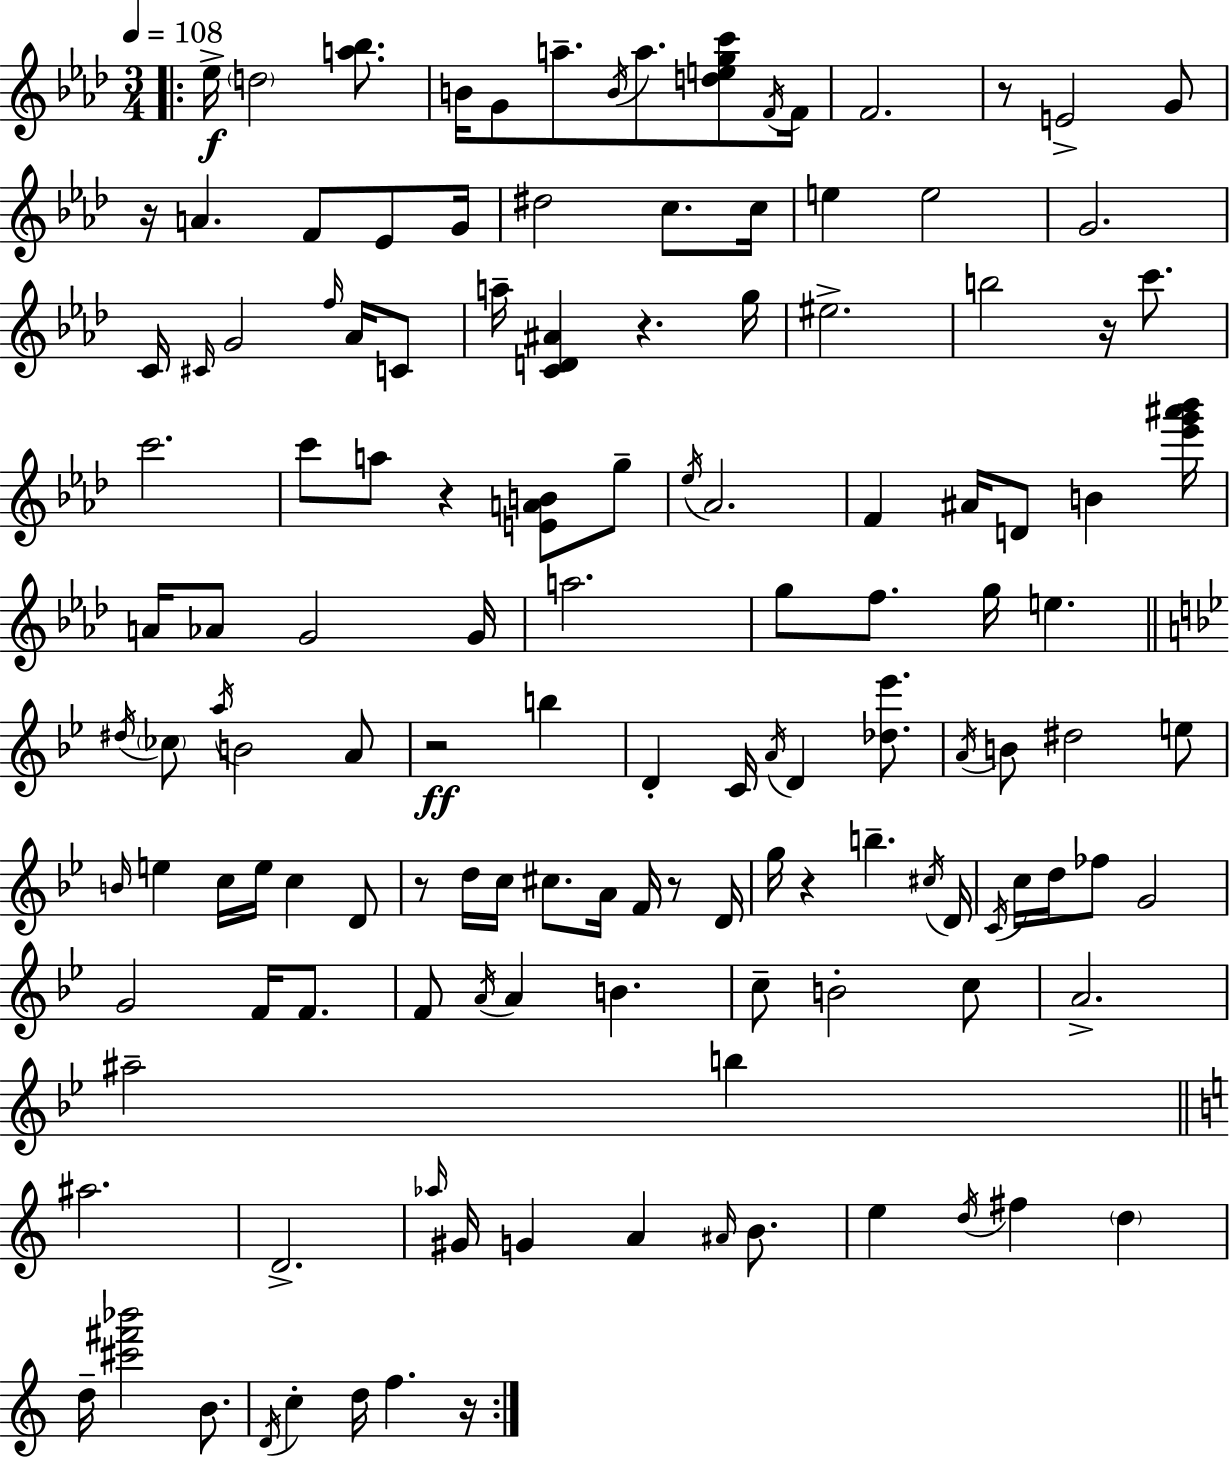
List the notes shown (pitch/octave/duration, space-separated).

Eb5/s D5/h [A5,Bb5]/e. B4/s G4/e A5/e. {B4/s} A5/e. [D5,E5,G5,C6]/e {F4/s} F4/s F4/h. R/e E4/h G4/e R/s A4/q. F4/e Eb4/e G4/s D#5/h C5/e. C5/s E5/q E5/h G4/h. C4/s {C#4/s} G4/h {F5/s} Ab4/s C4/e A5/s [C4,D4,A#4]/q R/q. G5/s E#5/h. B5/h R/s C6/e. C6/h. C6/e A5/e R/q [E4,A4,B4]/e G5/e {Eb5/s} Ab4/h. F4/q A#4/s D4/e B4/q [Eb6,G6,A#6,Bb6]/s A4/s Ab4/e G4/h G4/s A5/h. G5/e F5/e. G5/s E5/q. {D#5/s} Cb5/e {A5/s} B4/h A4/e R/h B5/q D4/q C4/s {A4/s} D4/q [Db5,Eb6]/e. {A4/s} B4/e D#5/h E5/e {B4/s} E5/q C5/s E5/s C5/q D4/e R/e D5/s C5/s C#5/e. A4/s F4/s R/e D4/s G5/s R/q B5/q. {C#5/s} D4/s {C4/s} C5/s D5/s Fb5/e G4/h G4/h F4/s F4/e. F4/e {A4/s} A4/q B4/q. C5/e B4/h C5/e A4/h. A#5/h B5/q A#5/h. D4/h. {Ab5/s} G#4/s G4/q A4/q {A#4/s} B4/e. E5/q {D5/s} F#5/q D5/q D5/s [C#6,F#6,Bb6]/h B4/e. {D4/s} C5/q D5/s F5/q. R/s